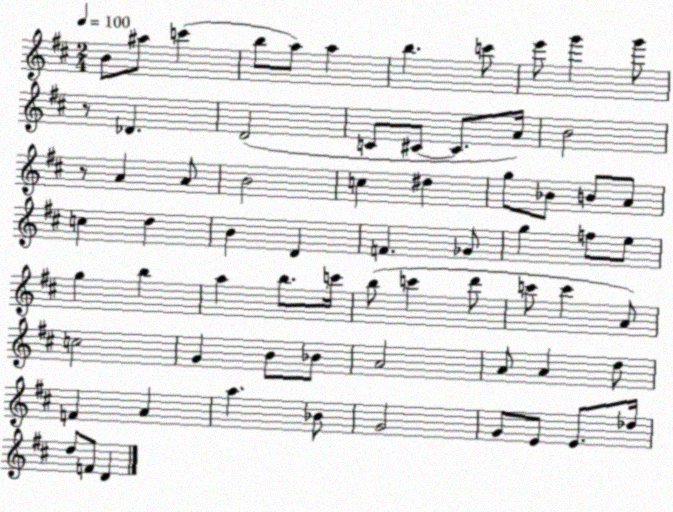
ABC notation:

X:1
T:
M:2/4
L:1/8
Q:1/4=100
K:D
B ^a (=c'2 | b a) a2 | b3 =c' | e' g'2 g' |
z _D3 | (D4 | =C ^C- ^C3/2 A/2) | B4 |
z A2 A | B4 | =c2 ^d2 | g _B =B A |
=c2 d2 | B2 D2 | =F3 _G | g2 =f e |
g2 b2 | a2 b3/2 =c'/2 | (b =c'2 d' | =c' =c'2 A) |
=c4 | G2 B _B | A4 | A A2 d |
=F2 A2 | a3 _B | G4 | G E E3/2 _d/2 |
d =F D2 |]